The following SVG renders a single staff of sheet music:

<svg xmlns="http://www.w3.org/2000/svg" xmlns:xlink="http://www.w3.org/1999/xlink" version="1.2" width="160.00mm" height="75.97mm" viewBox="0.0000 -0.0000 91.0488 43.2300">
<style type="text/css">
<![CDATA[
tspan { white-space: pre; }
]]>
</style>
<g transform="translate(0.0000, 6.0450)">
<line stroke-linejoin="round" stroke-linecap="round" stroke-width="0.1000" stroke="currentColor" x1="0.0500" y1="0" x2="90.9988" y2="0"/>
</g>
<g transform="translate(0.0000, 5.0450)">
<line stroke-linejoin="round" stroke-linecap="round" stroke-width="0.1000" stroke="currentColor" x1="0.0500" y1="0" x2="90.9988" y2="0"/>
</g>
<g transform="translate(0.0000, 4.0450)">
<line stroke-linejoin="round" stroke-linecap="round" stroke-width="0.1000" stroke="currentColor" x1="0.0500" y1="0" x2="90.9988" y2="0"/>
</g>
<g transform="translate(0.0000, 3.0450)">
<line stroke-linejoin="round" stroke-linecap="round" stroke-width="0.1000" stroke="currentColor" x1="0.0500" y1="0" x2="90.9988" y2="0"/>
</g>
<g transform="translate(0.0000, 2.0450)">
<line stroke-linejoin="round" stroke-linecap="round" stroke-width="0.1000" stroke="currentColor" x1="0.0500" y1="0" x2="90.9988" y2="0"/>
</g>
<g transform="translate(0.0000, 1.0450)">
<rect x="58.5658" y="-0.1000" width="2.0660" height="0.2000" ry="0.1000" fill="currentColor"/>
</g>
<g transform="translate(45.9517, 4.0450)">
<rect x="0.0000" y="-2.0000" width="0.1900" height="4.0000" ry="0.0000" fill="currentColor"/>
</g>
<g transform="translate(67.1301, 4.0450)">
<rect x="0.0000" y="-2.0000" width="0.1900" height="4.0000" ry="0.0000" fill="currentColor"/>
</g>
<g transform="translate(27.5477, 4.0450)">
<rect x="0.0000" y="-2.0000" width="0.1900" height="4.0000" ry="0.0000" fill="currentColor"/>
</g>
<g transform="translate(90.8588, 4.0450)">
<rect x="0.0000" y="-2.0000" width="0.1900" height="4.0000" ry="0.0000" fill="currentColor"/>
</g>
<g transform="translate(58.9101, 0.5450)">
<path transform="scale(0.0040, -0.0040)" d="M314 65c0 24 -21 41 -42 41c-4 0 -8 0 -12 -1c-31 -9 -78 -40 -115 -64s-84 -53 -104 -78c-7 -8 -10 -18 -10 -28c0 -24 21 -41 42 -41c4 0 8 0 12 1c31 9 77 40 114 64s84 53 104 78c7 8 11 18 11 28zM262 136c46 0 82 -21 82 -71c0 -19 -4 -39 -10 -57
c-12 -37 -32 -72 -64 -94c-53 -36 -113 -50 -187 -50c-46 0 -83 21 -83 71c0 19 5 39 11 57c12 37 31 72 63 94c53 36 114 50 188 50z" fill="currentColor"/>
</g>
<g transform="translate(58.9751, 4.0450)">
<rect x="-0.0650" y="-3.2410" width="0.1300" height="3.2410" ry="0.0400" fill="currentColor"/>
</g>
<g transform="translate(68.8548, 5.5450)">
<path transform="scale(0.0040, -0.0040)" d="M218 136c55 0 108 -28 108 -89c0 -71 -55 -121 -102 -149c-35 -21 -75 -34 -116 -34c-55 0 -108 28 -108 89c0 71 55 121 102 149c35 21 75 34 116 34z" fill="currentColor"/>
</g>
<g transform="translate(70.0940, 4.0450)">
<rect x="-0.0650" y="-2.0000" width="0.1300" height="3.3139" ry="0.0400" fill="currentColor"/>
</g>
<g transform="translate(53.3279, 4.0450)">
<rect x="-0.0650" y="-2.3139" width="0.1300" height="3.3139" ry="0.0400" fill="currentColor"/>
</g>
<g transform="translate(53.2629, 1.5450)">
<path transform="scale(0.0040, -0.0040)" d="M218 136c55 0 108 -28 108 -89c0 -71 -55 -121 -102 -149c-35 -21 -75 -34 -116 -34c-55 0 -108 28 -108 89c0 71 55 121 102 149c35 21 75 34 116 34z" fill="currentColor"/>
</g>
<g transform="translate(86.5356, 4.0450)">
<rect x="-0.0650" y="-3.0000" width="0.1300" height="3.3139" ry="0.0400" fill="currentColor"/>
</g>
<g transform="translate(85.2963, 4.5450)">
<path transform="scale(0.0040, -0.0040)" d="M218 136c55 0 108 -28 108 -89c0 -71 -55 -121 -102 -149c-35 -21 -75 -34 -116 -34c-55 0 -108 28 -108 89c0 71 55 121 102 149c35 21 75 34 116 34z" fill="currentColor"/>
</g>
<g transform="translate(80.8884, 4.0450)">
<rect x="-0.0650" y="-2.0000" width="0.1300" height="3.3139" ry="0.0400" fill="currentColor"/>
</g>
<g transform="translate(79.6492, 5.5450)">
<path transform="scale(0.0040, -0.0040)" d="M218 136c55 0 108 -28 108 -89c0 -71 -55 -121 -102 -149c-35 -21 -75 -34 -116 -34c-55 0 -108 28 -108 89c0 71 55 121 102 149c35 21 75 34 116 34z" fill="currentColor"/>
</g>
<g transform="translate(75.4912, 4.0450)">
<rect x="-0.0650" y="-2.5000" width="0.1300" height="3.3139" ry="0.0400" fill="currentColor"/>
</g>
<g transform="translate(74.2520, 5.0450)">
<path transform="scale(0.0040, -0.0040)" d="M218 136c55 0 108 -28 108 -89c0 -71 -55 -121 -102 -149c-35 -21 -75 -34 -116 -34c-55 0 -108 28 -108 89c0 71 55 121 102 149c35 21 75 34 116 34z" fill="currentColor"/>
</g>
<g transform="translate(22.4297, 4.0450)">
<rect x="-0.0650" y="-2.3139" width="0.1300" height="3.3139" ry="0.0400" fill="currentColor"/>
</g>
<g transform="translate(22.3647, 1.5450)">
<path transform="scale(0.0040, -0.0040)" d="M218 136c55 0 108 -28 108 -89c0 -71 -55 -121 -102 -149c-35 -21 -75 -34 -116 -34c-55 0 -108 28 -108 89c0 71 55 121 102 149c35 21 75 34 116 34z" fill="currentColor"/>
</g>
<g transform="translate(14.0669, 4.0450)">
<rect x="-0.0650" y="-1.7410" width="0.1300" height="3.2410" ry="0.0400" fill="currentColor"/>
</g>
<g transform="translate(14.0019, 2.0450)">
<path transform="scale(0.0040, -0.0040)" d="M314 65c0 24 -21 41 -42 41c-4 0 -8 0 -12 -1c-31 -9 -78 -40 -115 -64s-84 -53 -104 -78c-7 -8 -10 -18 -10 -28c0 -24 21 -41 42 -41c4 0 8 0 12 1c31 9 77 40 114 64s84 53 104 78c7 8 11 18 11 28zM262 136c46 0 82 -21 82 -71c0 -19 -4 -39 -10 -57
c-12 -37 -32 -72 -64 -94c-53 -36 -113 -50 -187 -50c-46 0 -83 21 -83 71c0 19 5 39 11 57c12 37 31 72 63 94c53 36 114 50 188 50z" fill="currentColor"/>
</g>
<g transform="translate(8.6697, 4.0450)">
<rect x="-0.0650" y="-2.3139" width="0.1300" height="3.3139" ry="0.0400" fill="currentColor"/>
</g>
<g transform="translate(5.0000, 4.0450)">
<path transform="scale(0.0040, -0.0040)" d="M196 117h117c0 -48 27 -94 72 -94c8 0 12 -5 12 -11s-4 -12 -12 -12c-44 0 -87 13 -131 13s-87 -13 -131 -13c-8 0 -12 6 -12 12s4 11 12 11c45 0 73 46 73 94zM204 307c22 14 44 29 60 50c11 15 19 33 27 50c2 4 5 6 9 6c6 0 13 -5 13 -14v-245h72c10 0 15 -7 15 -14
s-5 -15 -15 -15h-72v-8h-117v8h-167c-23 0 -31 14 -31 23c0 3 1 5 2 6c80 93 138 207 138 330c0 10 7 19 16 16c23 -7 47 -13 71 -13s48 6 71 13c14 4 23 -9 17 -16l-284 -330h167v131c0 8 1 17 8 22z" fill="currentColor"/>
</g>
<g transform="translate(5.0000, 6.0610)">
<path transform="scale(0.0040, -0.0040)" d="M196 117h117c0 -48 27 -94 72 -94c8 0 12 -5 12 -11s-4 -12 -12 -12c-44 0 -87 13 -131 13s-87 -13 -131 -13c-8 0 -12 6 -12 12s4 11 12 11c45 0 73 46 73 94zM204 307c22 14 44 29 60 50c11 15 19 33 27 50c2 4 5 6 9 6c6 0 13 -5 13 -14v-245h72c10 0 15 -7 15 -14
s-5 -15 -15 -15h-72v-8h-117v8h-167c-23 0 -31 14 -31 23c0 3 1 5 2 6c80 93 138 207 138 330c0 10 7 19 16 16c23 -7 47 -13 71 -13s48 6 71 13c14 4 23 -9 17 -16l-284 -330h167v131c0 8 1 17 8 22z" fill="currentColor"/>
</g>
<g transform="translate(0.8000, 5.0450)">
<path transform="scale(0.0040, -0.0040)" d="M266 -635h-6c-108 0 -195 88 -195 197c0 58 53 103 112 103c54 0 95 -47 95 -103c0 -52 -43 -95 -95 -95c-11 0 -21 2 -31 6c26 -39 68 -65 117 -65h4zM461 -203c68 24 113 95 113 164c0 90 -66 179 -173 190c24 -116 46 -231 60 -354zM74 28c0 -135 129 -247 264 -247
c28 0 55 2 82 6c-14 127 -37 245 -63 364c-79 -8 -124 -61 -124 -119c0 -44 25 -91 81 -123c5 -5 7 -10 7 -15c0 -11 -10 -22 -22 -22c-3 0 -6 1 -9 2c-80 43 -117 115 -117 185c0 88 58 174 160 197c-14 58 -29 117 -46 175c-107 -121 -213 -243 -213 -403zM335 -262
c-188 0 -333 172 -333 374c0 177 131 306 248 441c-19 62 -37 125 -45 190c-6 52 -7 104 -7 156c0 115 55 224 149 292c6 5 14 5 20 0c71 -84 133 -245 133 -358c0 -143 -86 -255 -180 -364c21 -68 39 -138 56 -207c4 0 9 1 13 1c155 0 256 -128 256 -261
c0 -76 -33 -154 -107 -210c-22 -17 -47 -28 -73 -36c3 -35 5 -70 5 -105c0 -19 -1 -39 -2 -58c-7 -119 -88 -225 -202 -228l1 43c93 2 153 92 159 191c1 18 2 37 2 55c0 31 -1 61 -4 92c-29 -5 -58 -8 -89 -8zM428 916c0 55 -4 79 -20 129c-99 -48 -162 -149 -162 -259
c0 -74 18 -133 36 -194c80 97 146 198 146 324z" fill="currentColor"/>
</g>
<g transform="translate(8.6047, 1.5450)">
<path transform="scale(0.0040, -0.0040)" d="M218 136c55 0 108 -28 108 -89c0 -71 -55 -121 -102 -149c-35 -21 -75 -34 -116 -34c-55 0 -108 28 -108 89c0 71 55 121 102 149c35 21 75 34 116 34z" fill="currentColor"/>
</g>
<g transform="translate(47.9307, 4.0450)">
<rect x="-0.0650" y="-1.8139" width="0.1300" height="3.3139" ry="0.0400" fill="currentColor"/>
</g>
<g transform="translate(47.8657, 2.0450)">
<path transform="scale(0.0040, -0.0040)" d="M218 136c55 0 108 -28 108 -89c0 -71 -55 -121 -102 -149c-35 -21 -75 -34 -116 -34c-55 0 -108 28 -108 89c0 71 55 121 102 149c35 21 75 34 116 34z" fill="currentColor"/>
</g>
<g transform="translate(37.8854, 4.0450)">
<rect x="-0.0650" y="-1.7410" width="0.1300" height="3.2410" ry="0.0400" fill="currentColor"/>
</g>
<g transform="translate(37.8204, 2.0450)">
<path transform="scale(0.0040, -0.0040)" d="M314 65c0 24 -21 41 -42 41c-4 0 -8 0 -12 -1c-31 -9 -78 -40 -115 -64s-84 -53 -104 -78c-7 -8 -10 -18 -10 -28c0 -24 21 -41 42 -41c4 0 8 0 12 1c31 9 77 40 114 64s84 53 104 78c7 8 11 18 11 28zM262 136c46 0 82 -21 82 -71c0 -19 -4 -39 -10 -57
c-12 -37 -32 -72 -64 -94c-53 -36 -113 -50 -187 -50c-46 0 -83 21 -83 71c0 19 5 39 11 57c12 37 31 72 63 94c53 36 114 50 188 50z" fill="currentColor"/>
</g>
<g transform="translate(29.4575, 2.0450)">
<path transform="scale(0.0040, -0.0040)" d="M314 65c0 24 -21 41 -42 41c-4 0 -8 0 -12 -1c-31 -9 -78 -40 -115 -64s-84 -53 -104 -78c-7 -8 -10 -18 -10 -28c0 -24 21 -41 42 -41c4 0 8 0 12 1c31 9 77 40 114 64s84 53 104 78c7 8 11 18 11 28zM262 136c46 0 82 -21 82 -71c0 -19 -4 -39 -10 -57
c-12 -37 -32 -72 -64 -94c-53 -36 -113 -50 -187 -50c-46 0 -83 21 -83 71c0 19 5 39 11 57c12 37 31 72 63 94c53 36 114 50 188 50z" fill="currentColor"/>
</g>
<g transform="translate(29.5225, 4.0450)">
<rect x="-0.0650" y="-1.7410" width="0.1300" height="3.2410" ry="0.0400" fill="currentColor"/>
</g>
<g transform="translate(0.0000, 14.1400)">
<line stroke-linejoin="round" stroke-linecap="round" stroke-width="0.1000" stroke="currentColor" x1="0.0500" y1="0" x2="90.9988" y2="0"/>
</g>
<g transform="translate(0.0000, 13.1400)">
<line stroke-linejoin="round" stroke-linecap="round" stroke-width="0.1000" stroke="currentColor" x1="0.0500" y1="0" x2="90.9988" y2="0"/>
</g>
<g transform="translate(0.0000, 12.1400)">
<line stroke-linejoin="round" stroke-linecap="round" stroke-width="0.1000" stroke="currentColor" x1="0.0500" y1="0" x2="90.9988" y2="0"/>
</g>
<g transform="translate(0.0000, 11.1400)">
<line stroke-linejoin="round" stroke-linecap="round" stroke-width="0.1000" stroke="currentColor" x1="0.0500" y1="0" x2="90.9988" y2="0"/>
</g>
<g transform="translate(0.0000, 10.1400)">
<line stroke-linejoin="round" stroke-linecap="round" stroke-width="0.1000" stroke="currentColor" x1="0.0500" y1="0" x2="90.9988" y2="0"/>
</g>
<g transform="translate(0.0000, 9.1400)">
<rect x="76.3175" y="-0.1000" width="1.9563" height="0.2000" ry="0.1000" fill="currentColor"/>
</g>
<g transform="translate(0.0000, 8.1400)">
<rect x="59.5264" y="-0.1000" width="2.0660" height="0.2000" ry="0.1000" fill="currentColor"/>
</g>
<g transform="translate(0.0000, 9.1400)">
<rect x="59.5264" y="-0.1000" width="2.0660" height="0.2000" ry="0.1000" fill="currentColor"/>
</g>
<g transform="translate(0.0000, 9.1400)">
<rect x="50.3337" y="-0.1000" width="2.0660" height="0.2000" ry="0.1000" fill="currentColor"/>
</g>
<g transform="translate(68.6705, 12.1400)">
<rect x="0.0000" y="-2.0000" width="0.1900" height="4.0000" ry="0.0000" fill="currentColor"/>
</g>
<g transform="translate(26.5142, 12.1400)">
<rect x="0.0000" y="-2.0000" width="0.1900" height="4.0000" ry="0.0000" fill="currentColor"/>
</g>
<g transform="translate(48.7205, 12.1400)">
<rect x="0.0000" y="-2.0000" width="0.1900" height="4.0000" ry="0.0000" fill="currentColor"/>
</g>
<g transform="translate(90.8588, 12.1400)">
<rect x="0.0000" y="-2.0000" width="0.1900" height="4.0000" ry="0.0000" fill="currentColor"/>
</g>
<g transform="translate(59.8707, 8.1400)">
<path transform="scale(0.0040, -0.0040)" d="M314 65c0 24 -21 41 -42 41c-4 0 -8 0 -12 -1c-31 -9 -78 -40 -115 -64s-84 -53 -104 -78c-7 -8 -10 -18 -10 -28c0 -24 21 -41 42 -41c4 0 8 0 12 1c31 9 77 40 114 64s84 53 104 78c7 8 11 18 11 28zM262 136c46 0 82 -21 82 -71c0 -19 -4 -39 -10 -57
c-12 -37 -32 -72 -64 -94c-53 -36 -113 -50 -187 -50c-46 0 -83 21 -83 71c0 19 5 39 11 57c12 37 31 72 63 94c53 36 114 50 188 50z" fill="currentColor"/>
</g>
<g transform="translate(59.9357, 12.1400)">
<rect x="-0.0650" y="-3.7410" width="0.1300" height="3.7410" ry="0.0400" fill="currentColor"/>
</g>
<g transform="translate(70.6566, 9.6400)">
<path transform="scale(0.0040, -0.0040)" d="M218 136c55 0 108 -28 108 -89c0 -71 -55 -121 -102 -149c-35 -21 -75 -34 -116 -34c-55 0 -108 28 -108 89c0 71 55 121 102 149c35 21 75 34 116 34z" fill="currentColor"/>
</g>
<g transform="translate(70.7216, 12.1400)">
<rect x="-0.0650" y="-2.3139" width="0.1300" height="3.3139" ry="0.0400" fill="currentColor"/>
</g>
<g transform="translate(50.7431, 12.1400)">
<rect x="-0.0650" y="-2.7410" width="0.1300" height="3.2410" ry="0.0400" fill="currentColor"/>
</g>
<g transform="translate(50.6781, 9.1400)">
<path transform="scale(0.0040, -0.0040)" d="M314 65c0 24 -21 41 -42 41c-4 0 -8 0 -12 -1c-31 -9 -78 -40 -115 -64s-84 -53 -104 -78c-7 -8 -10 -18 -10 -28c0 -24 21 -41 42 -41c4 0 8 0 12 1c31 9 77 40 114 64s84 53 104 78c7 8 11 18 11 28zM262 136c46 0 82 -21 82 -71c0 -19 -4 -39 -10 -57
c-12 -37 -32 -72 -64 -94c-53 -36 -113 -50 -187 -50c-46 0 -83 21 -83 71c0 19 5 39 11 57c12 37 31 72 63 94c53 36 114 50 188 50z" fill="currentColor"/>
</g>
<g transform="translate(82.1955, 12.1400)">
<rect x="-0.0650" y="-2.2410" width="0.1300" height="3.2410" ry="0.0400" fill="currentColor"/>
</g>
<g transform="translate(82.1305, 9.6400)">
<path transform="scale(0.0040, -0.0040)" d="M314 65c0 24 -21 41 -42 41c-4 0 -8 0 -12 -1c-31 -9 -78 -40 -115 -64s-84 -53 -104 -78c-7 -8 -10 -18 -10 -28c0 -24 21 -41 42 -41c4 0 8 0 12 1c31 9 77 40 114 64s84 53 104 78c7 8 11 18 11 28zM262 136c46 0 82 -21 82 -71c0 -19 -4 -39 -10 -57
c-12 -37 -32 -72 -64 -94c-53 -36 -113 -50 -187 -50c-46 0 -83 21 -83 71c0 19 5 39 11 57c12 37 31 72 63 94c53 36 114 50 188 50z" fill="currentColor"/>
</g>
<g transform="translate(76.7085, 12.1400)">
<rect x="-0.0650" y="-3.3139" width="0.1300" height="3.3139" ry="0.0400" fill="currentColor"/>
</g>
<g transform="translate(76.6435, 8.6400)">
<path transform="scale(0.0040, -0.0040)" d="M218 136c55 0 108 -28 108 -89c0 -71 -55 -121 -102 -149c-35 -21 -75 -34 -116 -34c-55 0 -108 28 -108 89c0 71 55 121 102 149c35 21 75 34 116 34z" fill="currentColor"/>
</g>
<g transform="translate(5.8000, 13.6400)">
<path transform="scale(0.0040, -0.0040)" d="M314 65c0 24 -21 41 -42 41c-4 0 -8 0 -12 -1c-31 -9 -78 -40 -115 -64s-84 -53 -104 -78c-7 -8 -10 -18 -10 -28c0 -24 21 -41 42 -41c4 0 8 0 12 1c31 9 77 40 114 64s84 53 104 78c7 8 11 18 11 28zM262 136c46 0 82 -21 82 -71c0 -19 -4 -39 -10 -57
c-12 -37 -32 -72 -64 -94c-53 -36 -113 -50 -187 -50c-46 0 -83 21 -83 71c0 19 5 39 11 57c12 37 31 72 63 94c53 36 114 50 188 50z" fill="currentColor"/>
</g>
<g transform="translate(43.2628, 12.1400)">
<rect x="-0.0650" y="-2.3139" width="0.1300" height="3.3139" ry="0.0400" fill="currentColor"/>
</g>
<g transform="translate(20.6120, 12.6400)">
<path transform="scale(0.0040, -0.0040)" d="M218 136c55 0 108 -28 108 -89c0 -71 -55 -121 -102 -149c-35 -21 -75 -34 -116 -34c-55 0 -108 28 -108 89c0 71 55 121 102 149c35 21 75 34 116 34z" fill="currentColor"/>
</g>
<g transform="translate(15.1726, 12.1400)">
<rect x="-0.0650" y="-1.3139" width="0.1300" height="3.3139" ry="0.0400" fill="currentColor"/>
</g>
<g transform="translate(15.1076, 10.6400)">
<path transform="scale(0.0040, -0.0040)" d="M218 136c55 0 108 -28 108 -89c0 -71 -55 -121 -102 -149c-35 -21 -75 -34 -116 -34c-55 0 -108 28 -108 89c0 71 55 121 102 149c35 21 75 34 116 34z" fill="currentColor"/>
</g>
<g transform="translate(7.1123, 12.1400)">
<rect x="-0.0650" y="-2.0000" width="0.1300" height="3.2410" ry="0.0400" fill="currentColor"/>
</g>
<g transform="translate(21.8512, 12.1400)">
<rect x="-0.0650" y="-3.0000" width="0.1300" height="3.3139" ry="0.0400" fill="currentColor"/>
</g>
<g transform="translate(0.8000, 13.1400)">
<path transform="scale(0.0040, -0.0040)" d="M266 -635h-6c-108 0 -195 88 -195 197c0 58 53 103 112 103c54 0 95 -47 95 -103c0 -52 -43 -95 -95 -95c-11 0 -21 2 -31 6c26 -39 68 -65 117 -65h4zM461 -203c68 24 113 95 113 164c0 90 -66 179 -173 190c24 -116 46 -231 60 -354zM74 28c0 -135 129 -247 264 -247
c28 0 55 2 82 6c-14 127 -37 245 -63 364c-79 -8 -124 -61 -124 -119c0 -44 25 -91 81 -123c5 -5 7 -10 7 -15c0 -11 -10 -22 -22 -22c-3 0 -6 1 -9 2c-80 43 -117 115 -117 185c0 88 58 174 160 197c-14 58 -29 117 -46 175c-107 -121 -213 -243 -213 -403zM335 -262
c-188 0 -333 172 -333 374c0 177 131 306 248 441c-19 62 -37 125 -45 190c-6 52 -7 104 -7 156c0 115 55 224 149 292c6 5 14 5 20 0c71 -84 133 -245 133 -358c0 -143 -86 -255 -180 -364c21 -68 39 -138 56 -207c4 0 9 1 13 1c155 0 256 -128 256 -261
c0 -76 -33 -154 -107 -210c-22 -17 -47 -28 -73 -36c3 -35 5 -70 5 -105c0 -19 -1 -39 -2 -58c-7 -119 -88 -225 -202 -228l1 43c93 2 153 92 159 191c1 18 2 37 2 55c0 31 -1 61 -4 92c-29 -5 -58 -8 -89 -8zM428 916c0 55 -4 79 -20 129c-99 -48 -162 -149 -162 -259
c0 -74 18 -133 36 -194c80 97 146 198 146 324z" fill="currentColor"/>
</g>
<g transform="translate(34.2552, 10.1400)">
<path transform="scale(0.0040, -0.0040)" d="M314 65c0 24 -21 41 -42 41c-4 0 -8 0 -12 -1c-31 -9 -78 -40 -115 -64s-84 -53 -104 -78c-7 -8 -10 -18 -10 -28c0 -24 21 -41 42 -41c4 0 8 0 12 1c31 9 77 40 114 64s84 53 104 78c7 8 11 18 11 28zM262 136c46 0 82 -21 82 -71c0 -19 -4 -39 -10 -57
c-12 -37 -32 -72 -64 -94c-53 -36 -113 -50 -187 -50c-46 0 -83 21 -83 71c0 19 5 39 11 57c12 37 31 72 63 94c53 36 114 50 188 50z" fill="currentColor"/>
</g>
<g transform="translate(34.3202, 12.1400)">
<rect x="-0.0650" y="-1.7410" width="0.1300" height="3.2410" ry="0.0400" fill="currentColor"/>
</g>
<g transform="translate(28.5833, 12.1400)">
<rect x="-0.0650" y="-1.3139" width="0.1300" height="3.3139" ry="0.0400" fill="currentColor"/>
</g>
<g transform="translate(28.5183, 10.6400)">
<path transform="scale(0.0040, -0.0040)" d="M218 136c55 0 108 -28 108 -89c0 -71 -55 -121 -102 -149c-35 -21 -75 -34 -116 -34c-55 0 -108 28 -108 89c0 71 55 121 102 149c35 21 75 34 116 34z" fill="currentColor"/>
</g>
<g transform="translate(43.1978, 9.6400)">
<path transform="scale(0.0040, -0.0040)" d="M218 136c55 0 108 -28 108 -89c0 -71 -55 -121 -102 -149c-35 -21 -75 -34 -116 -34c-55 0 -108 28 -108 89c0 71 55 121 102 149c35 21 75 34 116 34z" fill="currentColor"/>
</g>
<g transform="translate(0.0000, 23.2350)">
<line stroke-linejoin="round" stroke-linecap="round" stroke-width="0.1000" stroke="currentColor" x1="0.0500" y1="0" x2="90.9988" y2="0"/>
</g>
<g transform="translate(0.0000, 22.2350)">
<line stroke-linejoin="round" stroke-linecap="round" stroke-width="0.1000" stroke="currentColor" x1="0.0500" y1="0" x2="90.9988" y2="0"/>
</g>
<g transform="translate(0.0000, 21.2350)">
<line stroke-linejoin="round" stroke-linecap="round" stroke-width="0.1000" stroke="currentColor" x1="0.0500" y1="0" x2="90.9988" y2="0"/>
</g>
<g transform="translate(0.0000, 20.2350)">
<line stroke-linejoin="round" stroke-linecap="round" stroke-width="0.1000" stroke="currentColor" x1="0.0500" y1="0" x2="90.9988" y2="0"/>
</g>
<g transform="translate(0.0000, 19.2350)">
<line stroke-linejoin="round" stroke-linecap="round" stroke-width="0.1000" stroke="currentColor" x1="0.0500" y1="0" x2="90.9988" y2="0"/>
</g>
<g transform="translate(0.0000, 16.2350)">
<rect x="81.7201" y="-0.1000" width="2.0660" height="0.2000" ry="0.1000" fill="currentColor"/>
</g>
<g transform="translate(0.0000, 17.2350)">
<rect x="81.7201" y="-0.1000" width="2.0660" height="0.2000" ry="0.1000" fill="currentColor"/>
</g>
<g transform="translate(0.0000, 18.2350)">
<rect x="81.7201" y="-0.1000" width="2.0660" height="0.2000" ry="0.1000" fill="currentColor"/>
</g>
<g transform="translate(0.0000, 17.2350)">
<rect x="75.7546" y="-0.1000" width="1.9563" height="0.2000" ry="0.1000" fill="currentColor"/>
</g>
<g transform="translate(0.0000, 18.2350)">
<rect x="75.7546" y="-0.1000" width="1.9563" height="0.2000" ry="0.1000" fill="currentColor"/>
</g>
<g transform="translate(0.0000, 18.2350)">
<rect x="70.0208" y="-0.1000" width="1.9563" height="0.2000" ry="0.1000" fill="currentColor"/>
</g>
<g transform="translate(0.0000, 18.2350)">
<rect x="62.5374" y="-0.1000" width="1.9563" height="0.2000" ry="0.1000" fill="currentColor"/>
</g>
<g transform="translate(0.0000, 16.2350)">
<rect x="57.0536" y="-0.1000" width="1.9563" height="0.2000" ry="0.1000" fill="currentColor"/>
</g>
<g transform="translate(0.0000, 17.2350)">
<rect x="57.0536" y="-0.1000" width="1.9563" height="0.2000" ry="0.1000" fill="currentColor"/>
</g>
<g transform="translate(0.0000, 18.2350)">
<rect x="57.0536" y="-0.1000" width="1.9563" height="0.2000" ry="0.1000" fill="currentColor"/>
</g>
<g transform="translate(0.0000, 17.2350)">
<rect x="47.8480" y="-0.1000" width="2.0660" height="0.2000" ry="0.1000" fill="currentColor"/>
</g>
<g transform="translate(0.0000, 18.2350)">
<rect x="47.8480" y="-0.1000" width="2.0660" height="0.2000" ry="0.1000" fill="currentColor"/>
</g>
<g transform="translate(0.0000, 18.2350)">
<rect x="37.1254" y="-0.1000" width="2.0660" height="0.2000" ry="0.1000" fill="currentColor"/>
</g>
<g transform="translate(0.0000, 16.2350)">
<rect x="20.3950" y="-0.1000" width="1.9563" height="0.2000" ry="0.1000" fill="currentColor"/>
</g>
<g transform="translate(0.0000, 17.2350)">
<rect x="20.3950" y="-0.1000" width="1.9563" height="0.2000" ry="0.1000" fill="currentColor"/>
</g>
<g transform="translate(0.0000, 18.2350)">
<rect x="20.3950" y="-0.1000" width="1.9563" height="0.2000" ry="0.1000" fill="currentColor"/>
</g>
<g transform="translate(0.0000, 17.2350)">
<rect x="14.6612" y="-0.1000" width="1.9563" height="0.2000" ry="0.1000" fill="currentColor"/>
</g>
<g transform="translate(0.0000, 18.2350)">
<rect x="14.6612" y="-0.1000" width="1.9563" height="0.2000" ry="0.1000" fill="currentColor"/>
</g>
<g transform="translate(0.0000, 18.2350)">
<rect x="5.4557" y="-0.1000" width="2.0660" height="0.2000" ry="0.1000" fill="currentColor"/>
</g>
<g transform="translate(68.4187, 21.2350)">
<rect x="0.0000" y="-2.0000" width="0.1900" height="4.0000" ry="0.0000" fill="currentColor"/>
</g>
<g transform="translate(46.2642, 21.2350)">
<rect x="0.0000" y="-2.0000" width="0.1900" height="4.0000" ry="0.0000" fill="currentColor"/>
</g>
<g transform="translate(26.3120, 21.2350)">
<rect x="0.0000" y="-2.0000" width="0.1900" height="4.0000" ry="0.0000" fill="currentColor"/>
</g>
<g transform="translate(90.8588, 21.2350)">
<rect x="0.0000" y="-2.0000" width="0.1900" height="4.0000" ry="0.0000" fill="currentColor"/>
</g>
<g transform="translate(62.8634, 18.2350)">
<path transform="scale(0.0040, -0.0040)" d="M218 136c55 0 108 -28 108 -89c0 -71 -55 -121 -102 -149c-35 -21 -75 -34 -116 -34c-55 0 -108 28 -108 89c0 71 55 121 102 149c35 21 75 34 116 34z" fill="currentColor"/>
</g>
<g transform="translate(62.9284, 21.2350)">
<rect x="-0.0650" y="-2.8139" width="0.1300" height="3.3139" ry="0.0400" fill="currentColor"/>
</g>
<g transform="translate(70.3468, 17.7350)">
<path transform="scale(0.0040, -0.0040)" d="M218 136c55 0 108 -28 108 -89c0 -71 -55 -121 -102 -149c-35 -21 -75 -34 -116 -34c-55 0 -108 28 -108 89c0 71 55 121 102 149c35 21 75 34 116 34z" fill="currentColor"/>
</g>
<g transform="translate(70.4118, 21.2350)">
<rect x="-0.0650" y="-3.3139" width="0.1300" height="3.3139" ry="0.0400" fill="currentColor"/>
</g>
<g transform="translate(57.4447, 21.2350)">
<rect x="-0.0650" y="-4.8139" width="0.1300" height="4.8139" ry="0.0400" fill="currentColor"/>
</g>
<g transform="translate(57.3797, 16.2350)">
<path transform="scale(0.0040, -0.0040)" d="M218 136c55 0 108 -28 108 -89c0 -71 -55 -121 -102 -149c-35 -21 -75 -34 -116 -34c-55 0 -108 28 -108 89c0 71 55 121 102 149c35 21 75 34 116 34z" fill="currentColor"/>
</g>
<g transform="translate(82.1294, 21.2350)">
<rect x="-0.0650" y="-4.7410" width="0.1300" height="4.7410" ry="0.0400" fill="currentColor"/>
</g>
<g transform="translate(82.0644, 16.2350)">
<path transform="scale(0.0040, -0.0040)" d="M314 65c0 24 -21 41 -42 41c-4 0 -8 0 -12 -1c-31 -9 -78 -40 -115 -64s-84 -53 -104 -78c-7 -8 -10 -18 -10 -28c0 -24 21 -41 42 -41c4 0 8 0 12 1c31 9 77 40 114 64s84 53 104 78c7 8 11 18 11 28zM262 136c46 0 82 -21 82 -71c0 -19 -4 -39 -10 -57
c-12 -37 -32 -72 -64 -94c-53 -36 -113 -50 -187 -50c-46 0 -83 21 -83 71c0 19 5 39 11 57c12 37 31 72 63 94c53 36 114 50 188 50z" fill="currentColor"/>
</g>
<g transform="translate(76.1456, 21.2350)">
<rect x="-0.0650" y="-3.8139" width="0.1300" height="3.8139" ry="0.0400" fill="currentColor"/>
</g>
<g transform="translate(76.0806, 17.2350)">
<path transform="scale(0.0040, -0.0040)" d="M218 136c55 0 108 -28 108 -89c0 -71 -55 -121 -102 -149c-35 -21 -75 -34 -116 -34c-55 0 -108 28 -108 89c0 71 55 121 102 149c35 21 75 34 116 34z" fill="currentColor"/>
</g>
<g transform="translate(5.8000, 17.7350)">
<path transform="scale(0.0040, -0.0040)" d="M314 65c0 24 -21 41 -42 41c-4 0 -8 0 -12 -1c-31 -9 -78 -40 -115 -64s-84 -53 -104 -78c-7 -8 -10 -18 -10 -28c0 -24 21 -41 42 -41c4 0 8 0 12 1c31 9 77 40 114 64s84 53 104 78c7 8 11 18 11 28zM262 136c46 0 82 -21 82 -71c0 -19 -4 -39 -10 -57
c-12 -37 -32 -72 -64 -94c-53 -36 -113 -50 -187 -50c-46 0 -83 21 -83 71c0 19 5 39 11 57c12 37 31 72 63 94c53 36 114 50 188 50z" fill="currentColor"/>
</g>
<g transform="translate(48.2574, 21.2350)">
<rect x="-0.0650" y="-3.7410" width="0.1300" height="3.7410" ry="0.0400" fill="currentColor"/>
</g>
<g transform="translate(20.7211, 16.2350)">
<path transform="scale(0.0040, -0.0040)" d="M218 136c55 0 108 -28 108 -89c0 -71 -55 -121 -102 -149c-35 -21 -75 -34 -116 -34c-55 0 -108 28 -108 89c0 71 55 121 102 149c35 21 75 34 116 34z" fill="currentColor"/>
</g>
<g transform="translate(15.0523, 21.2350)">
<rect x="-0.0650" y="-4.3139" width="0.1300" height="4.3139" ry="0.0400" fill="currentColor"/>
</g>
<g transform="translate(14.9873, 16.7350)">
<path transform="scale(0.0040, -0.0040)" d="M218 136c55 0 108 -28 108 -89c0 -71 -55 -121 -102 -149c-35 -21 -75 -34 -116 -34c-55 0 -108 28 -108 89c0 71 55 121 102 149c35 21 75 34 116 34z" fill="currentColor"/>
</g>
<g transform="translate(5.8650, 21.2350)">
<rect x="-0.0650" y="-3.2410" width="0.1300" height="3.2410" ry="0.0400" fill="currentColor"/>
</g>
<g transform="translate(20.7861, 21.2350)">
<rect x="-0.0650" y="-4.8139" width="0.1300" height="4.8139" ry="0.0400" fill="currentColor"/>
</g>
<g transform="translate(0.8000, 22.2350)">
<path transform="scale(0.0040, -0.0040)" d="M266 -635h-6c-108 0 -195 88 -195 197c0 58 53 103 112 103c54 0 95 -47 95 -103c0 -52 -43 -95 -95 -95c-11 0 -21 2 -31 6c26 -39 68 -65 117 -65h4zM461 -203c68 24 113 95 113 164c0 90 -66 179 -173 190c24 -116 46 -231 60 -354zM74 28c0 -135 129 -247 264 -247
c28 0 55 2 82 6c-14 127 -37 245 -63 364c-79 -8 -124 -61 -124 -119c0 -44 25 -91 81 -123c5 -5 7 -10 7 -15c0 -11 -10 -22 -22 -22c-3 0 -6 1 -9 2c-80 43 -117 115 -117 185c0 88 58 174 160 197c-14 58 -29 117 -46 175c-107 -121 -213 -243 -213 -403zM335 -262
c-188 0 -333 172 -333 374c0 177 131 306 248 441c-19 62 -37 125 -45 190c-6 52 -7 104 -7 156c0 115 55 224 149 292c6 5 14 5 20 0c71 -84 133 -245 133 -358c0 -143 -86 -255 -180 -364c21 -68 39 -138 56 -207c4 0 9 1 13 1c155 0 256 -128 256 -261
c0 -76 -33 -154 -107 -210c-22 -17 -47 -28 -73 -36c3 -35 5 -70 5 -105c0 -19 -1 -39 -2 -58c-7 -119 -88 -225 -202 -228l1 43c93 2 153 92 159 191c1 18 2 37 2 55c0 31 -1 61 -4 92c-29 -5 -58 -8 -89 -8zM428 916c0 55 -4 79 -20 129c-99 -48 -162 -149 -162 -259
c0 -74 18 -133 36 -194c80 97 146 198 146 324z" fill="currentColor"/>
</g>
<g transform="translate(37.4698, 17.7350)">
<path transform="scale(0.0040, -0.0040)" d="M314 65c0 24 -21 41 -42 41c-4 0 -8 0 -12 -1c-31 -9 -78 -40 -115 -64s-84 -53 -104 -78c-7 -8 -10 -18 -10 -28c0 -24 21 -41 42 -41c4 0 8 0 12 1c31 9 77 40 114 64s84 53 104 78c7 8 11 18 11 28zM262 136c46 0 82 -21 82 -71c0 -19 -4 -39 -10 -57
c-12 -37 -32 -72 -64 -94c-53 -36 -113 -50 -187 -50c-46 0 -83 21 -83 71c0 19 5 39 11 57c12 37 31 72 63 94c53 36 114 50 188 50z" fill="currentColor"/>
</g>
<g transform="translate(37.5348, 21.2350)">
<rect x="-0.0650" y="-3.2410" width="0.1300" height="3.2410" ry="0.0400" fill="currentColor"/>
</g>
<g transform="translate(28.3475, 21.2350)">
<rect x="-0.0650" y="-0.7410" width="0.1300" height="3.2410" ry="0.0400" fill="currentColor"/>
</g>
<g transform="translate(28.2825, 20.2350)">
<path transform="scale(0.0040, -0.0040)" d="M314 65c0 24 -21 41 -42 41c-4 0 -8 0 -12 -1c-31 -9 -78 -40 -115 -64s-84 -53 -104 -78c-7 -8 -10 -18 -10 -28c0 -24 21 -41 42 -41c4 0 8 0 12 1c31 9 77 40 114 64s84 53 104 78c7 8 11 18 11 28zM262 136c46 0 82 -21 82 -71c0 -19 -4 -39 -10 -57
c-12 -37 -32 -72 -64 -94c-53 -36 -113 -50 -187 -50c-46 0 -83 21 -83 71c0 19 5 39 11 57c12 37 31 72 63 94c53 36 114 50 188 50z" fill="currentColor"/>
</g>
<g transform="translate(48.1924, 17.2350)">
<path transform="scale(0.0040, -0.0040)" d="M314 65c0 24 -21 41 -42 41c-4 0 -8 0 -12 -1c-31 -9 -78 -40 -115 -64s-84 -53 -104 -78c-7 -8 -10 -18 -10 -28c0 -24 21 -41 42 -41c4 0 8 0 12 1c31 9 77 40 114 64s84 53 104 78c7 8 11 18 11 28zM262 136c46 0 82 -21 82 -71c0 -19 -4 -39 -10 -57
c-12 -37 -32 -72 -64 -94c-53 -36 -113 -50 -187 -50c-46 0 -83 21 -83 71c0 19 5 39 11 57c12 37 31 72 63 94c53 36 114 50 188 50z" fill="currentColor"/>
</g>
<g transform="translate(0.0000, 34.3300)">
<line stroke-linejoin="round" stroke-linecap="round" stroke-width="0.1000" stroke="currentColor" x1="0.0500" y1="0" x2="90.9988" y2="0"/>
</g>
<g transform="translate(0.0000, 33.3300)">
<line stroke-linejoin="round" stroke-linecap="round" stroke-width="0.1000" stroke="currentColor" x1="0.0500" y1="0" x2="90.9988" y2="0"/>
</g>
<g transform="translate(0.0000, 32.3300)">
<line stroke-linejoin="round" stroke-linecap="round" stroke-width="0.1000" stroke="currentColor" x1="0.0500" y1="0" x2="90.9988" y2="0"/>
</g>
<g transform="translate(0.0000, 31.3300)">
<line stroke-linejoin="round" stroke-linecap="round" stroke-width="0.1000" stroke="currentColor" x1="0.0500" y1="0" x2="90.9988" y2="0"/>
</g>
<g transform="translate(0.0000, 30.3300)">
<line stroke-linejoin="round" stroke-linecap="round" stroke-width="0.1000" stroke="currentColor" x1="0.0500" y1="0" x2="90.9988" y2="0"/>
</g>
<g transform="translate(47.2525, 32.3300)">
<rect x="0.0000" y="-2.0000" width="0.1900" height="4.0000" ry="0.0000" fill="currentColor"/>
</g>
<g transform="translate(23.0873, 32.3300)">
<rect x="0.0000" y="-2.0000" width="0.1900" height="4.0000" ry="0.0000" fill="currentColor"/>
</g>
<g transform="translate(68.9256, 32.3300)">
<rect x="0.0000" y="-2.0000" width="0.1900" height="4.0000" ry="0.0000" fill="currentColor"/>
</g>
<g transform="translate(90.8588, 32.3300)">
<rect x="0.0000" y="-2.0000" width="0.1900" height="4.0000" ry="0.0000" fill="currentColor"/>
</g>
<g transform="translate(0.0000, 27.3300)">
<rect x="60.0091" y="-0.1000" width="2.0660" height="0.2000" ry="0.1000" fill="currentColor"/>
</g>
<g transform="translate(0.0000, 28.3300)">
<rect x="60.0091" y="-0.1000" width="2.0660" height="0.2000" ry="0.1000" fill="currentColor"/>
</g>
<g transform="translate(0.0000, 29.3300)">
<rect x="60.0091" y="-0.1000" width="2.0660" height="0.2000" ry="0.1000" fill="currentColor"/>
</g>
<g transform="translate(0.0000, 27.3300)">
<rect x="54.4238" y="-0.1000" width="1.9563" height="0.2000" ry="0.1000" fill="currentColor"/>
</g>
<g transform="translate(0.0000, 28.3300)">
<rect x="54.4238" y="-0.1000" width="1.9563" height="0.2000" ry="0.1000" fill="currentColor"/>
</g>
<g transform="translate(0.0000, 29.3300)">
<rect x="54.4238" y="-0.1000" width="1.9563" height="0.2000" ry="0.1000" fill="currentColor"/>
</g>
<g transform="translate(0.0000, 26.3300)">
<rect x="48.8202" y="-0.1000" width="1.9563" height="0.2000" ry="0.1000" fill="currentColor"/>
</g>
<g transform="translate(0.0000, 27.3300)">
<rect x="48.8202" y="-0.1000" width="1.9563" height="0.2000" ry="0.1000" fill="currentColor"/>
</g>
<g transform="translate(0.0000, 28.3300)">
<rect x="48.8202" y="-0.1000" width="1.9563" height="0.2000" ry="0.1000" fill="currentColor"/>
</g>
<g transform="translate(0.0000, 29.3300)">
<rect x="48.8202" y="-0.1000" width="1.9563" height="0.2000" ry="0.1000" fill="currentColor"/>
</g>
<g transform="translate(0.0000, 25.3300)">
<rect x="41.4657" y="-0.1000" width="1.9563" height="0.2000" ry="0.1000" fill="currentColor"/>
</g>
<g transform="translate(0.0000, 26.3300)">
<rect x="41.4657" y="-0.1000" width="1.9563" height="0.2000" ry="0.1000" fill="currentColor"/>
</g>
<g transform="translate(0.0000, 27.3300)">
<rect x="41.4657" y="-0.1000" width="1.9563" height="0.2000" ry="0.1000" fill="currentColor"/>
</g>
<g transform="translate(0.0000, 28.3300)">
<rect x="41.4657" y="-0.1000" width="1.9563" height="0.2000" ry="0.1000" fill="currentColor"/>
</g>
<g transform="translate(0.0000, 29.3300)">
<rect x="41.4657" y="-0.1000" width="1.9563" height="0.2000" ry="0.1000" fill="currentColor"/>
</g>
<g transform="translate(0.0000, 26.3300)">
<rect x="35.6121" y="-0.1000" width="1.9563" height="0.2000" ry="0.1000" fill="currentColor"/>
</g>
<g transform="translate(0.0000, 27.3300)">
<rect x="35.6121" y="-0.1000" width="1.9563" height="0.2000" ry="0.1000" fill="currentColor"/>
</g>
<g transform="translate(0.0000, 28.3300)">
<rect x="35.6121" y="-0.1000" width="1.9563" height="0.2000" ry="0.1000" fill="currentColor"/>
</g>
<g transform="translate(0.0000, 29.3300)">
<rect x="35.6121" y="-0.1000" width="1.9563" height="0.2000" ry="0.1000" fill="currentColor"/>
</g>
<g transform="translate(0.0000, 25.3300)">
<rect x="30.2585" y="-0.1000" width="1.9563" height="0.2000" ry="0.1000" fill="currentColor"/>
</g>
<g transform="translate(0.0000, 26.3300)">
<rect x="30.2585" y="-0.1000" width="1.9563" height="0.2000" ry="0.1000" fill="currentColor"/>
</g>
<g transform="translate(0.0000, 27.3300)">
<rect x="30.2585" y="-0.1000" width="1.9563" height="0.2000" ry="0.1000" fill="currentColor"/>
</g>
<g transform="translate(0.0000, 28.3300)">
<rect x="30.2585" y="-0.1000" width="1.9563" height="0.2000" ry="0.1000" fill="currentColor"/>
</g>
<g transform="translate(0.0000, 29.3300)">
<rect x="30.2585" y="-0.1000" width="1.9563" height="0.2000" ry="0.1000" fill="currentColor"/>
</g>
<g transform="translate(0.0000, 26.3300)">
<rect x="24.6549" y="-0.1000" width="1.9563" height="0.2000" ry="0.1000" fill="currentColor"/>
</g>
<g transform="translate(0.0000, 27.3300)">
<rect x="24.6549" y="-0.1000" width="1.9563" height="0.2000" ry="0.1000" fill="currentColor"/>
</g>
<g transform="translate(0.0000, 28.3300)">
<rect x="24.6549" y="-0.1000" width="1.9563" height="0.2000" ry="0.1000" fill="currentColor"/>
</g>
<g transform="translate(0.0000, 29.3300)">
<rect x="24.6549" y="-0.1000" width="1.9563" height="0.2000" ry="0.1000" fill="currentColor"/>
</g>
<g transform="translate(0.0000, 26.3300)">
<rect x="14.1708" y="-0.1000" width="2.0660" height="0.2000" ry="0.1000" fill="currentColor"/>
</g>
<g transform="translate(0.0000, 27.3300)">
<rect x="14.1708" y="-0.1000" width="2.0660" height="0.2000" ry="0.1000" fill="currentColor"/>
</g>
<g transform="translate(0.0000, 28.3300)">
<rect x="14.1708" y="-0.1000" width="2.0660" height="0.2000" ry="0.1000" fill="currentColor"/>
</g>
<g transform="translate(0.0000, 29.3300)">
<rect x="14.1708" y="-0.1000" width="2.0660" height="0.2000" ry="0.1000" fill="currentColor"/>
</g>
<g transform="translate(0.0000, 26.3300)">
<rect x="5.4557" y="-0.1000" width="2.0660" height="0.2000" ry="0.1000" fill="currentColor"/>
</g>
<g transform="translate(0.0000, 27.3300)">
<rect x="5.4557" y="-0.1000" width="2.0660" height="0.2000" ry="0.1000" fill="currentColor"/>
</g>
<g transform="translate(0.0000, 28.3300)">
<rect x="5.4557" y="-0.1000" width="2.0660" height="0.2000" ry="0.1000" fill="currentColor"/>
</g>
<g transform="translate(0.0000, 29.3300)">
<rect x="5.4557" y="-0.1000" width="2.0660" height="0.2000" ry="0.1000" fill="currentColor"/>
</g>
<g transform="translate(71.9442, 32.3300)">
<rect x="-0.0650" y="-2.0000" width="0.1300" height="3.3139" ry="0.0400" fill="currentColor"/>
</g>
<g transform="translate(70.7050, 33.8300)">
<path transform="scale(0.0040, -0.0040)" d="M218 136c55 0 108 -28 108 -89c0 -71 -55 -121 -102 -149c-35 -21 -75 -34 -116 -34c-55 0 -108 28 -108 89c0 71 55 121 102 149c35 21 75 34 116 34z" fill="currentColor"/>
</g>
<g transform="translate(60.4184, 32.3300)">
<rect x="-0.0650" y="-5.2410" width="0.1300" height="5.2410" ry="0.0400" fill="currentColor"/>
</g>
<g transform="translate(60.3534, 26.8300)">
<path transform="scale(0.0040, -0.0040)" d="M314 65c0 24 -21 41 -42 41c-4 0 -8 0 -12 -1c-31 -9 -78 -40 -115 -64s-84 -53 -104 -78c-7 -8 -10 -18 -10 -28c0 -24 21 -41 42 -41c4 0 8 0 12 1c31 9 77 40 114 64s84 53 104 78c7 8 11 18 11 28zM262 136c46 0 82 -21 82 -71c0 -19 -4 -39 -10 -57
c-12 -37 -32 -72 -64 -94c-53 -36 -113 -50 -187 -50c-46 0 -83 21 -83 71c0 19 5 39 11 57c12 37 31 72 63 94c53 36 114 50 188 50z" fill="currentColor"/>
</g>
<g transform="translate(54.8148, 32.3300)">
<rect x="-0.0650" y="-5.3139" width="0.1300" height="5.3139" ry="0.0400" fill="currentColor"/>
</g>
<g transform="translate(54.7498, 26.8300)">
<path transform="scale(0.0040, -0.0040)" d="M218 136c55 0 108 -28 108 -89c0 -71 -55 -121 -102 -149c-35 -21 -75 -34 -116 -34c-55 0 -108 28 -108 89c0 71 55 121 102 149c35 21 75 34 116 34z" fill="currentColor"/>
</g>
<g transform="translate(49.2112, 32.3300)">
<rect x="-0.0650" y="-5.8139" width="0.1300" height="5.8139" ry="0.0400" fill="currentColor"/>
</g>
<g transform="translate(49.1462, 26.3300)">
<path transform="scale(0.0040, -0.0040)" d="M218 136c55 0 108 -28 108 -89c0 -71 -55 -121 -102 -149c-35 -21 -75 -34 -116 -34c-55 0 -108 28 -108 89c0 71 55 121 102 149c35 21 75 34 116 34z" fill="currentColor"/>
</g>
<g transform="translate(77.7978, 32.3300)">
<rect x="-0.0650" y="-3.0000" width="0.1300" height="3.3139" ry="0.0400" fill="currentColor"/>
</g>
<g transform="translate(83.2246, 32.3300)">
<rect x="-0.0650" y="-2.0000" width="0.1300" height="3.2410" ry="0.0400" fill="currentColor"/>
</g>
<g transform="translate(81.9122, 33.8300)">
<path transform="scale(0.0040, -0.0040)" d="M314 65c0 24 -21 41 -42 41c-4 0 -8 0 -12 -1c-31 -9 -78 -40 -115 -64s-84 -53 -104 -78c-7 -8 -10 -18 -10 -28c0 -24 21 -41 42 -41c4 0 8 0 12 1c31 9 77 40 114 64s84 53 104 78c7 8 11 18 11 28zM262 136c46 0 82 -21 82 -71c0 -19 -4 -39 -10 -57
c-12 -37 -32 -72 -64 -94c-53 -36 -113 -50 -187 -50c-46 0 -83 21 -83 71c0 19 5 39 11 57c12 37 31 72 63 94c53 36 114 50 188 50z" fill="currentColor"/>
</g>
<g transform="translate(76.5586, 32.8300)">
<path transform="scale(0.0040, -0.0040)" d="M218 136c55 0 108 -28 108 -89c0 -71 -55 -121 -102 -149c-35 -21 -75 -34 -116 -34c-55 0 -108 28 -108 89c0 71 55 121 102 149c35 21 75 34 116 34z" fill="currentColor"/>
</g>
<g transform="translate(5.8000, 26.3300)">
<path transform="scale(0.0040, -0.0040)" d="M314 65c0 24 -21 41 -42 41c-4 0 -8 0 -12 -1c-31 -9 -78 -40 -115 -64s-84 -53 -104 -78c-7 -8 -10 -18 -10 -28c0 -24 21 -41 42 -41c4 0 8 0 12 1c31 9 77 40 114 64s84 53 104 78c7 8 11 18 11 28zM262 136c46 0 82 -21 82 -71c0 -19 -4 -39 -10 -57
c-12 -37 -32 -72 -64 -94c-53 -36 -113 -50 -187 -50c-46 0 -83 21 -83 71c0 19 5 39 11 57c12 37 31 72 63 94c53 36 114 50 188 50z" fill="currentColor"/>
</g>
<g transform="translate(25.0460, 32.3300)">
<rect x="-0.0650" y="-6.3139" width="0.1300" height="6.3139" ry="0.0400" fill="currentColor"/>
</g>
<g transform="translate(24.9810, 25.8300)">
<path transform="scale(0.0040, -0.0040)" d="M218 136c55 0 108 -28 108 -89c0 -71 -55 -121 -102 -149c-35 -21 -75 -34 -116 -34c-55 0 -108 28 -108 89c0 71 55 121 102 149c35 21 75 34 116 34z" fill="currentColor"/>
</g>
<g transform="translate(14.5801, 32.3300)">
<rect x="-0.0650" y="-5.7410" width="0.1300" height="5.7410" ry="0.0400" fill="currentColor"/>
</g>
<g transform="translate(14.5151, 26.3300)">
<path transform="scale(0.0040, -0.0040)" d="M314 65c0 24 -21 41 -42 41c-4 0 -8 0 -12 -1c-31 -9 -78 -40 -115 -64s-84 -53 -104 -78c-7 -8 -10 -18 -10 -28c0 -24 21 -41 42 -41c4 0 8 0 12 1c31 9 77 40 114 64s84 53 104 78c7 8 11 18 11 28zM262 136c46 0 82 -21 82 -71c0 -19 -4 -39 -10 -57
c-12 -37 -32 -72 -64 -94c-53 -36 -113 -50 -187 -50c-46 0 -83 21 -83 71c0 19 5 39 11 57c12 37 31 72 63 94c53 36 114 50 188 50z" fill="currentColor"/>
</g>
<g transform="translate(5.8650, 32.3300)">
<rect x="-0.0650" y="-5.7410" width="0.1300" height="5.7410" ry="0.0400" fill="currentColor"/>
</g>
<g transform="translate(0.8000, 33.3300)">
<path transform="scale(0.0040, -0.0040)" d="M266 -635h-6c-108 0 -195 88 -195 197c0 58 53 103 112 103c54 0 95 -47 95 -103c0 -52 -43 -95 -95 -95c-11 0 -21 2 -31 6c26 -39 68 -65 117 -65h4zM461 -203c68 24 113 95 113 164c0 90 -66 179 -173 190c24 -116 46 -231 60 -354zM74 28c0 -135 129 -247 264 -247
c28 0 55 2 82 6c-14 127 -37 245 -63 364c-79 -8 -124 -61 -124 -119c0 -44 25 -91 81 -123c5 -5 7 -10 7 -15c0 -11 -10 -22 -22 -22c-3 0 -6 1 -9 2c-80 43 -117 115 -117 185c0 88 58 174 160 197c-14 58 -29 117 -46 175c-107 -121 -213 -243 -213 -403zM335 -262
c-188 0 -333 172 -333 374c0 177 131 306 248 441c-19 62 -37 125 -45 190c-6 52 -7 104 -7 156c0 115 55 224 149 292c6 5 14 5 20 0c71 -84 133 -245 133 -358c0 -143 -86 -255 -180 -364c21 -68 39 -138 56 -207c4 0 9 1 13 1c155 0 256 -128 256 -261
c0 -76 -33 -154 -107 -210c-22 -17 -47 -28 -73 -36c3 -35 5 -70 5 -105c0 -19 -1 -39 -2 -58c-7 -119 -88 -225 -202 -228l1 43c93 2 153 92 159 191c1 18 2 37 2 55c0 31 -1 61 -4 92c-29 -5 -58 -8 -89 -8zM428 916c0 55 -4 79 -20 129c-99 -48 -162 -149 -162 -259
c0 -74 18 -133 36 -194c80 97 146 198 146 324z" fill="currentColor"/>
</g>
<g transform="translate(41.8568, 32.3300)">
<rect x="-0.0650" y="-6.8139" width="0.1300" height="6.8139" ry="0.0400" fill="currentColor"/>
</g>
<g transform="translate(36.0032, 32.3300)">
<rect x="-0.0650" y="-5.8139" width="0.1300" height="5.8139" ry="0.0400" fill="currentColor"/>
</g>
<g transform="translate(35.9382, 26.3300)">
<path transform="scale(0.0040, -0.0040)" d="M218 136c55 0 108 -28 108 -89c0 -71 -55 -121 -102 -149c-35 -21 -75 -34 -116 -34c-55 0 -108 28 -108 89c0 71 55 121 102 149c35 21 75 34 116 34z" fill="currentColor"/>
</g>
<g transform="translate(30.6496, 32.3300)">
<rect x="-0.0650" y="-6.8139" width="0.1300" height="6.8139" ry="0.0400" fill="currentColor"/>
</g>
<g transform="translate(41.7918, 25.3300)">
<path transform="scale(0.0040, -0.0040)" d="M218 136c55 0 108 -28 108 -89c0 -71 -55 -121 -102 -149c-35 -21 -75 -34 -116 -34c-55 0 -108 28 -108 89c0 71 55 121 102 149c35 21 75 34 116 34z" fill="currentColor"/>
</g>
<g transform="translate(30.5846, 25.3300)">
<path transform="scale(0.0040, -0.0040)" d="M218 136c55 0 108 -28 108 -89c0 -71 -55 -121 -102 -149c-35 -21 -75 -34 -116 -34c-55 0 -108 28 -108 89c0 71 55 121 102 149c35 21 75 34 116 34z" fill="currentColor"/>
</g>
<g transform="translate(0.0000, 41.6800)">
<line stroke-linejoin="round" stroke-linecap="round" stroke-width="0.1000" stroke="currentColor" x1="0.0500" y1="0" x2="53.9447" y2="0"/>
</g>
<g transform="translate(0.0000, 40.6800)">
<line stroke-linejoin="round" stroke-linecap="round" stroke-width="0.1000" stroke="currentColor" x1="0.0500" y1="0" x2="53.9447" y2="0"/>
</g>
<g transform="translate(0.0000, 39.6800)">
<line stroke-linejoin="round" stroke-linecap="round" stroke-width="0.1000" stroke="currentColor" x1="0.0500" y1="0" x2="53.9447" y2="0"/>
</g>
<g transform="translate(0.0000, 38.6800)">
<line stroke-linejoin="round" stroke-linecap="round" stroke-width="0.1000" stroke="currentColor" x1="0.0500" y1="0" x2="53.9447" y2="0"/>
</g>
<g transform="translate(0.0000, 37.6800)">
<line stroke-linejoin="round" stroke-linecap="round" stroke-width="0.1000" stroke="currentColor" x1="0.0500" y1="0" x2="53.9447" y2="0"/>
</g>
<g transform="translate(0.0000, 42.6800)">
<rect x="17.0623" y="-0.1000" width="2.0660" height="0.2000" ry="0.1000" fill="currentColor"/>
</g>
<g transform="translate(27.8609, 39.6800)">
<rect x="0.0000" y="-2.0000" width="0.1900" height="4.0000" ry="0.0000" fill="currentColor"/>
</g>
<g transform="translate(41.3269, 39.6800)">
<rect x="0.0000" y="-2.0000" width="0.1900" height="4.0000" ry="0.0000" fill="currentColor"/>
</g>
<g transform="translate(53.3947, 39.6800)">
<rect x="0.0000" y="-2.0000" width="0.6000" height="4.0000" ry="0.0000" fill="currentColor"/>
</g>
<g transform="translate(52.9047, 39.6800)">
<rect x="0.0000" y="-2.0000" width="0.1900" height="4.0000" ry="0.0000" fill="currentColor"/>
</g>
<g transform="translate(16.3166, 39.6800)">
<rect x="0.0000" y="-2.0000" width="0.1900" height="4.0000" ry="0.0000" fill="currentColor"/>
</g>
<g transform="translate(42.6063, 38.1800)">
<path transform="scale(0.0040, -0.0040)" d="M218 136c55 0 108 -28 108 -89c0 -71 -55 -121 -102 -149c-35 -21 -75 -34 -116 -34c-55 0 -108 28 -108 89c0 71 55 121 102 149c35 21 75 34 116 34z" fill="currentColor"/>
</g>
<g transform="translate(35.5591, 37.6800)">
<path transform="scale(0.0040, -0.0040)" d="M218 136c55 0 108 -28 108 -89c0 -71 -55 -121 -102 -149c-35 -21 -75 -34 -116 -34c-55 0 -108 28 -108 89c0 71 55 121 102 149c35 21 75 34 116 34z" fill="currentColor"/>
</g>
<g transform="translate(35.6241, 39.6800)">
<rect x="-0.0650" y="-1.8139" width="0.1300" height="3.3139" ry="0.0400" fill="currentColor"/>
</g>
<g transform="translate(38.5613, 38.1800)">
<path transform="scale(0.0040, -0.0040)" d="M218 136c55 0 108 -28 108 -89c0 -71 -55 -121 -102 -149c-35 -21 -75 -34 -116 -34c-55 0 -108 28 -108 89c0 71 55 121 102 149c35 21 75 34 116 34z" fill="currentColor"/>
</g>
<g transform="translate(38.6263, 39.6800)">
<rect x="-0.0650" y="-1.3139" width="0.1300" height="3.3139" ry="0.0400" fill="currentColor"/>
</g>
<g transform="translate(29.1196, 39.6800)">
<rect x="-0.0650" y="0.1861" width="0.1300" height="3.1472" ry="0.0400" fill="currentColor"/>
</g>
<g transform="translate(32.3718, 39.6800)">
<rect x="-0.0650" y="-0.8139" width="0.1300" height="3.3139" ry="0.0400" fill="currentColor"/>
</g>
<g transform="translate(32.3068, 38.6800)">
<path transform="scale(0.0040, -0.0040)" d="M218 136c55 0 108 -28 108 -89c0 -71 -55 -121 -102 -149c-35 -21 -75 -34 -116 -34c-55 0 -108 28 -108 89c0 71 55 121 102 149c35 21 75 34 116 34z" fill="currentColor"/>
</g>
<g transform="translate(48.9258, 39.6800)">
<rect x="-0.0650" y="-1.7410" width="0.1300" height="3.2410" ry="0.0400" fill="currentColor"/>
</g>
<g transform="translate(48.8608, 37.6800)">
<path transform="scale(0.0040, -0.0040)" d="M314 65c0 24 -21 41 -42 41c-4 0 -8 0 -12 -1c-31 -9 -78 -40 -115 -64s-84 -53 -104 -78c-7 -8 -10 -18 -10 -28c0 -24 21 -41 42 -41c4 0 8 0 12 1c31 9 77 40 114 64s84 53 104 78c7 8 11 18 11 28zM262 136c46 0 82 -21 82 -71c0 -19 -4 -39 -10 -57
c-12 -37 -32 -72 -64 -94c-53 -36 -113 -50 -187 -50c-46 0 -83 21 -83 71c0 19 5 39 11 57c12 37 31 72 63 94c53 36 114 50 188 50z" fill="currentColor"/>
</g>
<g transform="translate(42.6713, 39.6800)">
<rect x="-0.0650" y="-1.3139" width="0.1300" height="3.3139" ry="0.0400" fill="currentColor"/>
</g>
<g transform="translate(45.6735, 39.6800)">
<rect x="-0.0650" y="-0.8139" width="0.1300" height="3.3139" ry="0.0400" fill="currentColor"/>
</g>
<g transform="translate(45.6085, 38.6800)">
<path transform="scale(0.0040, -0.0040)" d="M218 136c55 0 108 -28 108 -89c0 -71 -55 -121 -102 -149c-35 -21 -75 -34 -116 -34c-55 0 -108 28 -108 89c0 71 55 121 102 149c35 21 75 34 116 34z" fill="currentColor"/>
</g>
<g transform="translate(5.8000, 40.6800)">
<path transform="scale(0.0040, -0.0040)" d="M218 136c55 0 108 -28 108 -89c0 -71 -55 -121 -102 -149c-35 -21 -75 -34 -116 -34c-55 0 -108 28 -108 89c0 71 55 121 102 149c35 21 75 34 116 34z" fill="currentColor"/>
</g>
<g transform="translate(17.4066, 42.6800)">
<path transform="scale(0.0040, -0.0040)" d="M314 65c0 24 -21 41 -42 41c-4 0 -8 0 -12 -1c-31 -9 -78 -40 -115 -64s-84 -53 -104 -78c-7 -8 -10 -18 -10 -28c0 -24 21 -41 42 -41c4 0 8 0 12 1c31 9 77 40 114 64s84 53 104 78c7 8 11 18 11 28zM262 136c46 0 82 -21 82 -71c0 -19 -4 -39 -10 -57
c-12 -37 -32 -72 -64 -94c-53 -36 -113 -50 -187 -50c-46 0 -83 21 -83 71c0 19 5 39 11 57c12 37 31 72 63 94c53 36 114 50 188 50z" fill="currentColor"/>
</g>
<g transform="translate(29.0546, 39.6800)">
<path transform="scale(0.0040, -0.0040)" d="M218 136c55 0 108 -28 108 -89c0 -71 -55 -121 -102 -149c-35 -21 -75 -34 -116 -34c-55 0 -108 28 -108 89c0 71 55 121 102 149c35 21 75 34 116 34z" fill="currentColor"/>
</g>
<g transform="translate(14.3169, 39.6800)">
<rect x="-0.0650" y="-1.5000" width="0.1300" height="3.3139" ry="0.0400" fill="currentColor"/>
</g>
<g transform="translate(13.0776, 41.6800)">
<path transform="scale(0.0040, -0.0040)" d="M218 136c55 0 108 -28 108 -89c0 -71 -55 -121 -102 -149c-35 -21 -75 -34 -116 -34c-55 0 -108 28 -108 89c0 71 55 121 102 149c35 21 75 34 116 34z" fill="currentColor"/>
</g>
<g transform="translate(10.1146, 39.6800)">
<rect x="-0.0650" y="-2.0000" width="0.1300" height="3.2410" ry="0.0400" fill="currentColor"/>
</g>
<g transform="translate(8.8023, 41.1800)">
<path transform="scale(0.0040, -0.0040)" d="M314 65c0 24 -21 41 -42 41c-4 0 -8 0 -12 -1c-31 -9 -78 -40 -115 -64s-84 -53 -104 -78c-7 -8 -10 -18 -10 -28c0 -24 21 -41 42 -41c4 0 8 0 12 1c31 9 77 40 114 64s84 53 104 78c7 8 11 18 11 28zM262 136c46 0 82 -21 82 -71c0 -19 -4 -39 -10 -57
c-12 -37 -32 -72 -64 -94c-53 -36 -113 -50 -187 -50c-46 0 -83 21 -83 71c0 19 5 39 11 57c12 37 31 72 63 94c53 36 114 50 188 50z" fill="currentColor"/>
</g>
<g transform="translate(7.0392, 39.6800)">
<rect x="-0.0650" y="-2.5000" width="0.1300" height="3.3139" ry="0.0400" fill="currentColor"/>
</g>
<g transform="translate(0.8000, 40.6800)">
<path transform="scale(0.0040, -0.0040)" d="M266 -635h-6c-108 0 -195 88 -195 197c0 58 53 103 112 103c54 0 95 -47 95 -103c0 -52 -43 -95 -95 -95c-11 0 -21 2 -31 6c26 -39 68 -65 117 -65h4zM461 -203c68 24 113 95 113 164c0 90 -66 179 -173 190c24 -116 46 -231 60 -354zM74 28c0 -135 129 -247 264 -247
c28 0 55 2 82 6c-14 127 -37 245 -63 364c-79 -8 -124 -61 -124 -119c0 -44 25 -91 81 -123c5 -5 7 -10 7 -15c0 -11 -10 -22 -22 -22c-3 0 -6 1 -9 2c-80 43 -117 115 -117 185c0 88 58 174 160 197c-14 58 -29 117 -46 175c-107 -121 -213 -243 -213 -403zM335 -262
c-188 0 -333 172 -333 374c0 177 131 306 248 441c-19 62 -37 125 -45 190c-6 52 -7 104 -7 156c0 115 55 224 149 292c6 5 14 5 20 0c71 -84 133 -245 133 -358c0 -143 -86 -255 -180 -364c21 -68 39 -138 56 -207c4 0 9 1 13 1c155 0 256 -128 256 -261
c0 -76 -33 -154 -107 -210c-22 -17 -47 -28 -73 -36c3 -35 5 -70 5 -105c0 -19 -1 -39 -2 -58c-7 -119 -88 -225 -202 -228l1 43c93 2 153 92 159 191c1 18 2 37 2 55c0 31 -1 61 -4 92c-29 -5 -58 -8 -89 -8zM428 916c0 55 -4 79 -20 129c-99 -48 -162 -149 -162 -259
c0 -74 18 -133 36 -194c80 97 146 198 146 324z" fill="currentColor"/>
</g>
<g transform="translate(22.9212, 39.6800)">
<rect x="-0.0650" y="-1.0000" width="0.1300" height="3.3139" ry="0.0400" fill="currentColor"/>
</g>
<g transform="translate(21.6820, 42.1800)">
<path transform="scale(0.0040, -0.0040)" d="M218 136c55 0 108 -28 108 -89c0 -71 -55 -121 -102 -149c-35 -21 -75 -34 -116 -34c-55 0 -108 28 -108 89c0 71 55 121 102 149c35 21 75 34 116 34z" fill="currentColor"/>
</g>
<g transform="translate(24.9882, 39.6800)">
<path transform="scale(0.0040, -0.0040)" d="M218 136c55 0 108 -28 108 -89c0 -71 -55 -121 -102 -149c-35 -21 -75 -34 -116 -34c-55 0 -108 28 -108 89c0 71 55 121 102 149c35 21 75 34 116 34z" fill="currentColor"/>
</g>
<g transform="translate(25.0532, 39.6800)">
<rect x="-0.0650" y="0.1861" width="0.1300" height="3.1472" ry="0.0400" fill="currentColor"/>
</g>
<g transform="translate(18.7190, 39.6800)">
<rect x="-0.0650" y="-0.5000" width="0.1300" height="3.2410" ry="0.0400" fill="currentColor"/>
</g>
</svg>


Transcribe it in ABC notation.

X:1
T:
M:4/4
L:1/8
K:C
g2 f4 g2 | f4 f4 | f2 g2 b4 | F2 G2 F2 A2 |
F4 e2 A2 | e2 f4 g2 | a4 c'4 | g2 b2 g4 |
b4 d'2 e'2 | d4 b4 | c'4 e'2 a2 | b2 c'2 e'4 |
g'4 g'4 | a'2 b'2 g'2 b'2 | g'2 f'2 f'4 | F2 A2 F4 |
G2 F4 E2 | C4 D2 B2 | B2 d2 f2 e2 | e2 d2 f4 |]